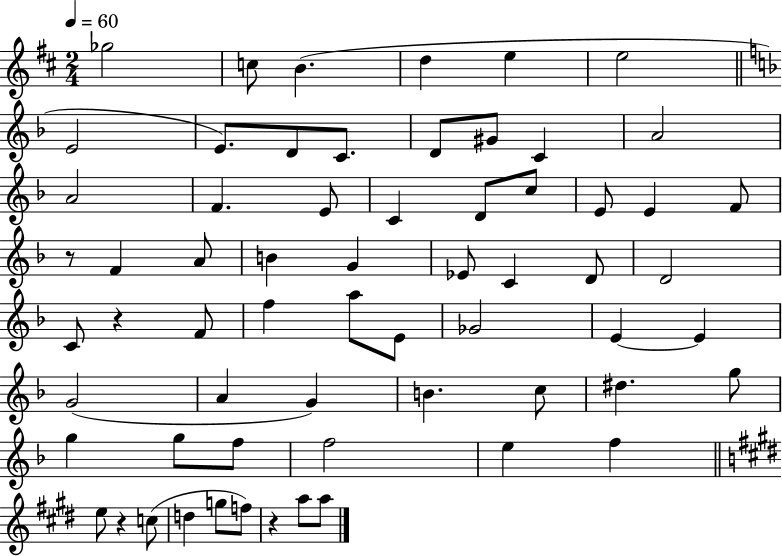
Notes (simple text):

Gb5/h C5/e B4/q. D5/q E5/q E5/h E4/h E4/e. D4/e C4/e. D4/e G#4/e C4/q A4/h A4/h F4/q. E4/e C4/q D4/e C5/e E4/e E4/q F4/e R/e F4/q A4/e B4/q G4/q Eb4/e C4/q D4/e D4/h C4/e R/q F4/e F5/q A5/e E4/e Gb4/h E4/q E4/q G4/h A4/q G4/q B4/q. C5/e D#5/q. G5/e G5/q G5/e F5/e F5/h E5/q F5/q E5/e R/q C5/e D5/q G5/e F5/e R/q A5/e A5/e